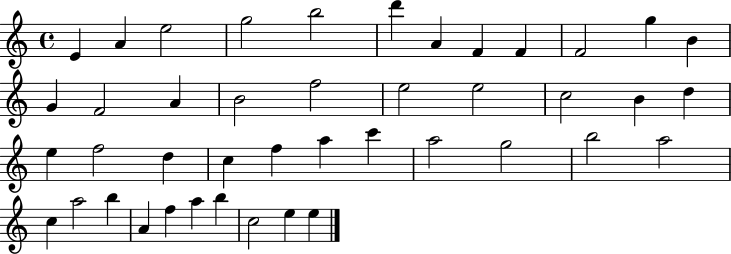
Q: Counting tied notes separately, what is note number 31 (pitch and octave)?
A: G5